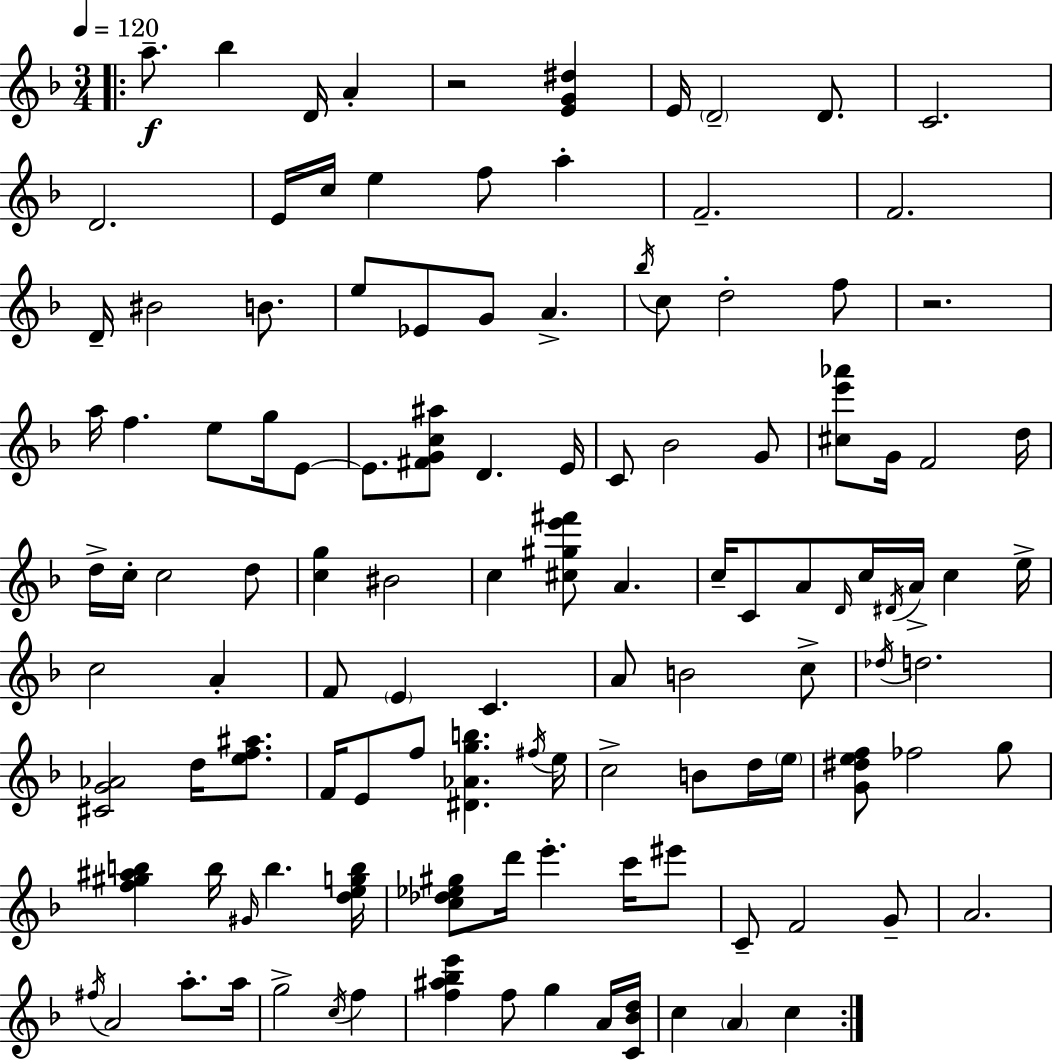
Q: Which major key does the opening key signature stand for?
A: F major